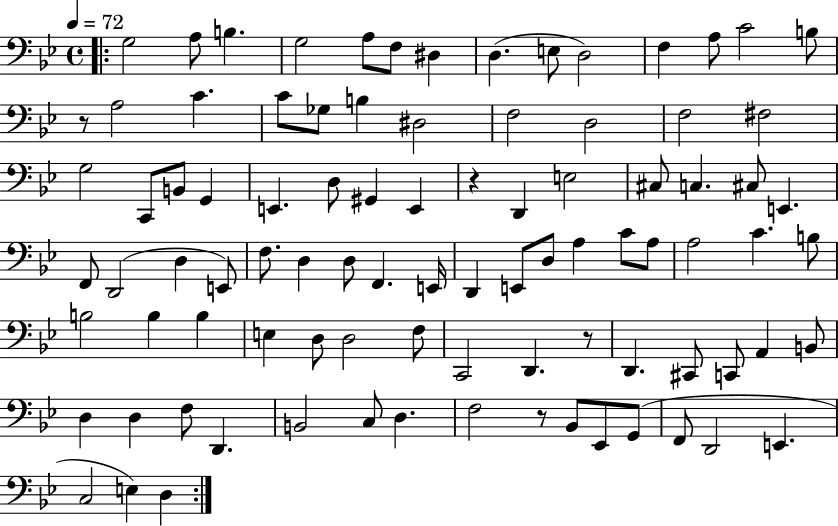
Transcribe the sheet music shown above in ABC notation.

X:1
T:
M:C
L:1/8
Q:1/4=72
K:Bb clef=bass
|: G,4 A, =B,3 | G,4 A, F, ^D,2 | (D,3 =E, D,4) | F,2 A, C4 =B, |
z A,4 C3 | C _G, =B,2 ^D,4 | F,4 D,4 | F,4 ^F,4 |
G,4 C,, =B,, G,,2 | =E,,3 D, ^G,,2 =E,,2 | z2 D,,2 =E,4 | ^C, =C,3 ^C, =E,,3 |
F,, (D,,4 D,2 =E,,) | F,3/2 D,2 D, F,,3 =E,,/2 | D,,2 =E,, D, A,2 C A, | A,4 C3 =B, |
=B,4 =B,2 =B,2 | =E,2 D, D,4 F, | C,,4 D,,3 z | D,,3 ^C,, =C,, A,,2 =B,, |
D,2 D,2 F, D,,3 | =B,,4 C, D,3 | F,4 z B,, E,, (G,, | F,, D,,4 =E,,3 |
C,4 =E,2) D,2 :|